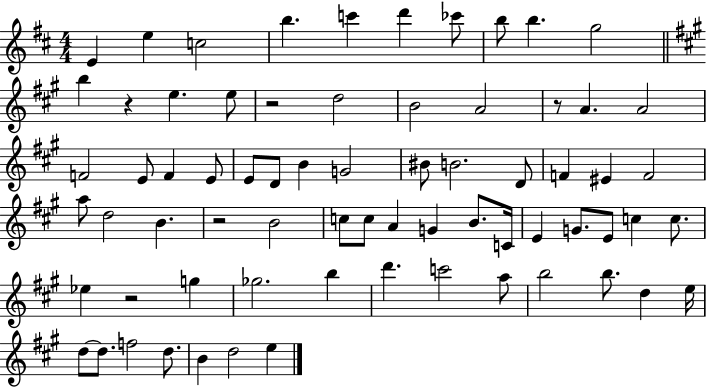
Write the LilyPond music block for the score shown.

{
  \clef treble
  \numericTimeSignature
  \time 4/4
  \key d \major
  e'4 e''4 c''2 | b''4. c'''4 d'''4 ces'''8 | b''8 b''4. g''2 | \bar "||" \break \key a \major b''4 r4 e''4. e''8 | r2 d''2 | b'2 a'2 | r8 a'4. a'2 | \break f'2 e'8 f'4 e'8 | e'8 d'8 b'4 g'2 | bis'8 b'2. d'8 | f'4 eis'4 f'2 | \break a''8 d''2 b'4. | r2 b'2 | c''8 c''8 a'4 g'4 b'8. c'16 | e'4 g'8. e'8 c''4 c''8. | \break ees''4 r2 g''4 | ges''2. b''4 | d'''4. c'''2 a''8 | b''2 b''8. d''4 e''16 | \break d''8~ d''8. f''2 d''8. | b'4 d''2 e''4 | \bar "|."
}